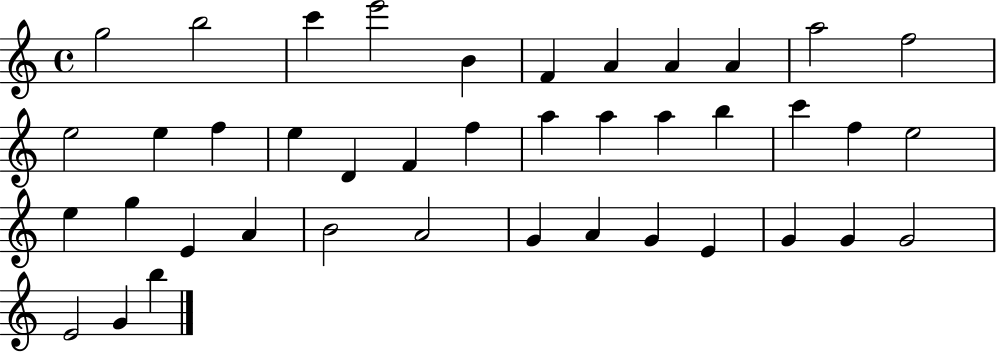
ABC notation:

X:1
T:
M:C
L:1/8
K:C
g4 b4 | c'2 e'4 B2 | F2 A2 A2 A2 | a4 f4 |
e4 e2 f2 | e2 D2 F2 f2 | a2 a2 a2 b2 | c'2 f2 e4 |
e2 g2 E2 A2 | B4 A4 | G2 A2 G2 E2 | G2 G2 G4 |
E4 G2 b2 |]